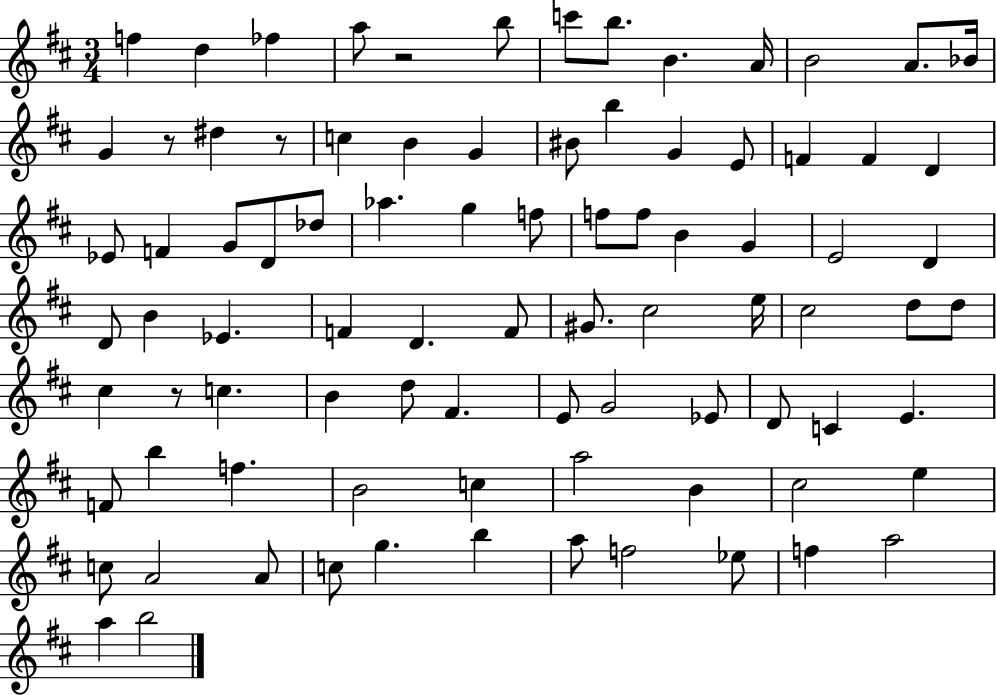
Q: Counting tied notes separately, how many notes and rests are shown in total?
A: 87